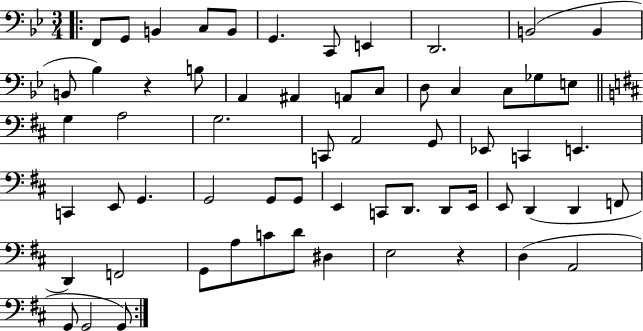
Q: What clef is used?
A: bass